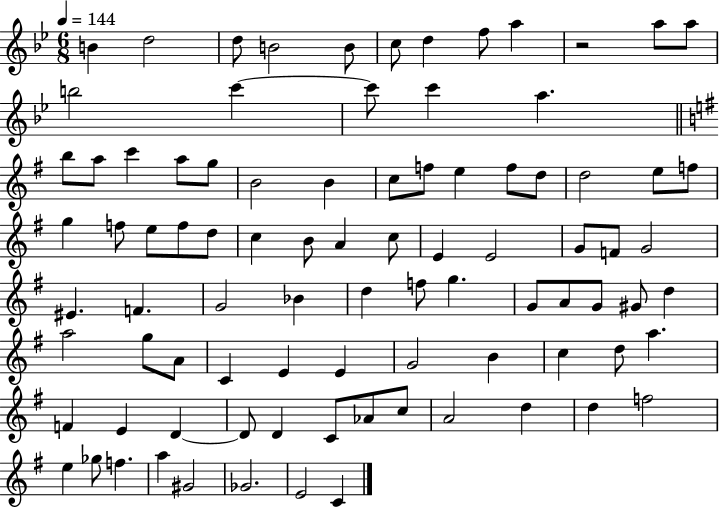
B4/q D5/h D5/e B4/h B4/e C5/e D5/q F5/e A5/q R/h A5/e A5/e B5/h C6/q C6/e C6/q A5/q. B5/e A5/e C6/q A5/e G5/e B4/h B4/q C5/e F5/e E5/q F5/e D5/e D5/h E5/e F5/e G5/q F5/e E5/e F5/e D5/e C5/q B4/e A4/q C5/e E4/q E4/h G4/e F4/e G4/h E#4/q. F4/q. G4/h Bb4/q D5/q F5/e G5/q. G4/e A4/e G4/e G#4/e D5/q A5/h G5/e A4/e C4/q E4/q E4/q G4/h B4/q C5/q D5/e A5/q. F4/q E4/q D4/q D4/e D4/q C4/e Ab4/e C5/e A4/h D5/q D5/q F5/h E5/q Gb5/e F5/q. A5/q G#4/h Gb4/h. E4/h C4/q